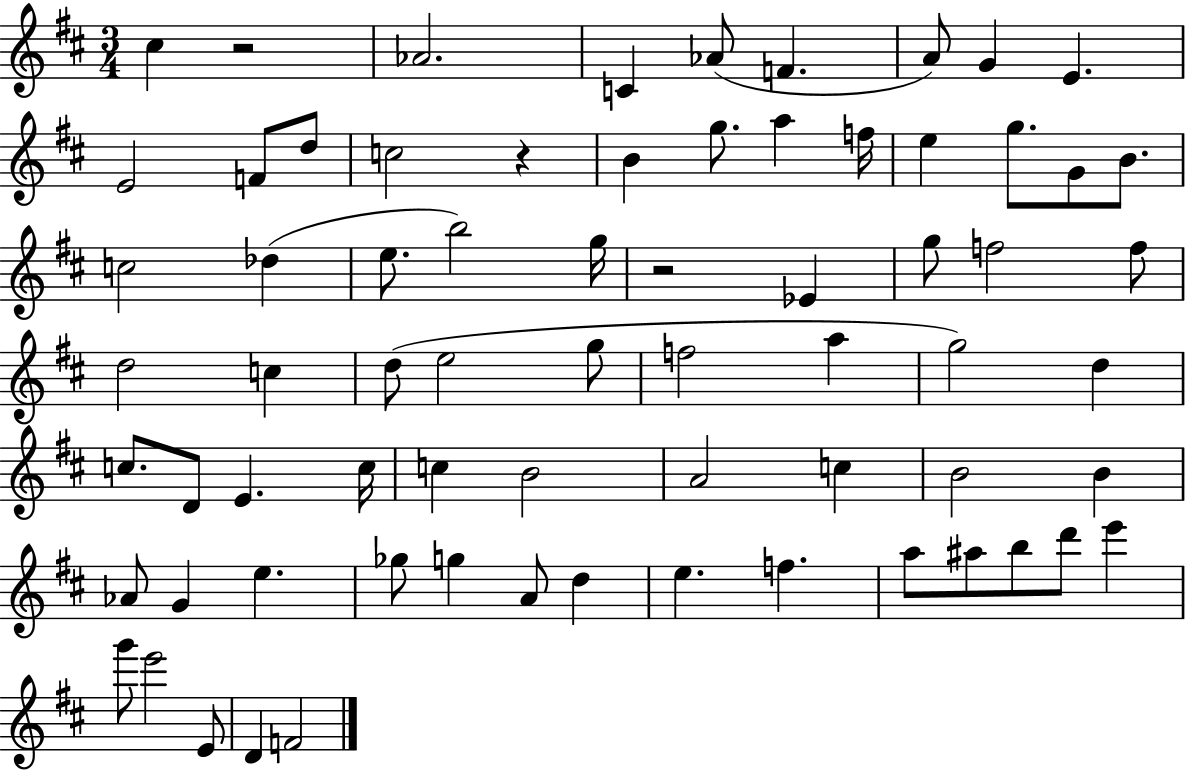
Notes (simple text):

C#5/q R/h Ab4/h. C4/q Ab4/e F4/q. A4/e G4/q E4/q. E4/h F4/e D5/e C5/h R/q B4/q G5/e. A5/q F5/s E5/q G5/e. G4/e B4/e. C5/h Db5/q E5/e. B5/h G5/s R/h Eb4/q G5/e F5/h F5/e D5/h C5/q D5/e E5/h G5/e F5/h A5/q G5/h D5/q C5/e. D4/e E4/q. C5/s C5/q B4/h A4/h C5/q B4/h B4/q Ab4/e G4/q E5/q. Gb5/e G5/q A4/e D5/q E5/q. F5/q. A5/e A#5/e B5/e D6/e E6/q G6/e E6/h E4/e D4/q F4/h